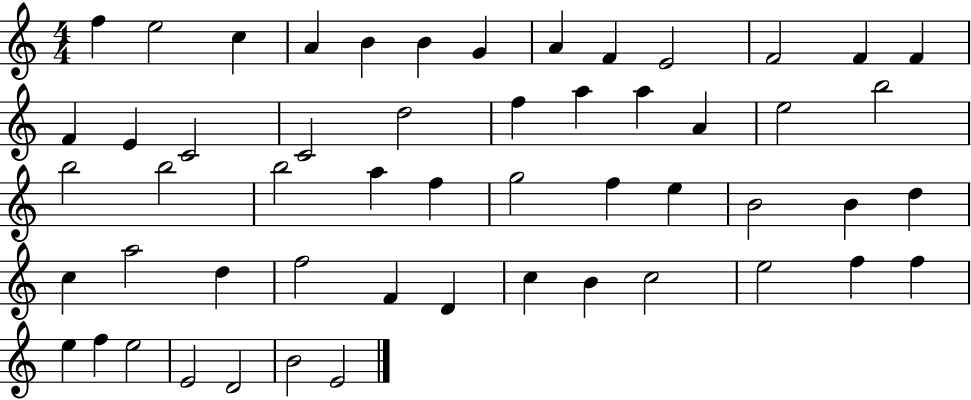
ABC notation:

X:1
T:
M:4/4
L:1/8
K:C
f2 e4 c2 | A2 B2 B2 G2 | A2 F2 E4 | F4 F2 F2 |
F2 E2 C4 | C4 d4 | f2 a2 a2 A2 | e4 b4 |
b4 b4 | b4 a2 f2 | g4 f2 e2 | B4 B2 d2 |
c2 a4 d2 | f4 F2 D2 | c2 B2 c4 | e4 f2 f2 |
e2 f2 e4 | E4 D4 | B4 E4 |]